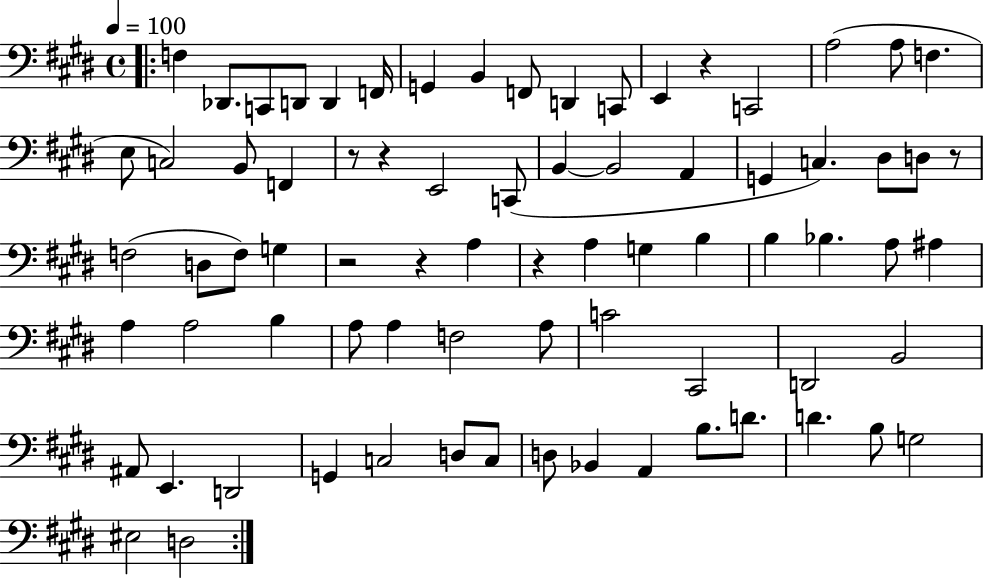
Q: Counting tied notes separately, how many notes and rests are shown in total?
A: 76